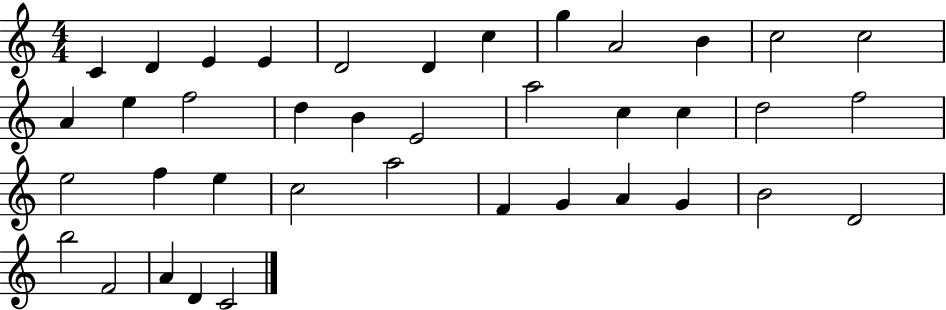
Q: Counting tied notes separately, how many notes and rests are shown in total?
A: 39